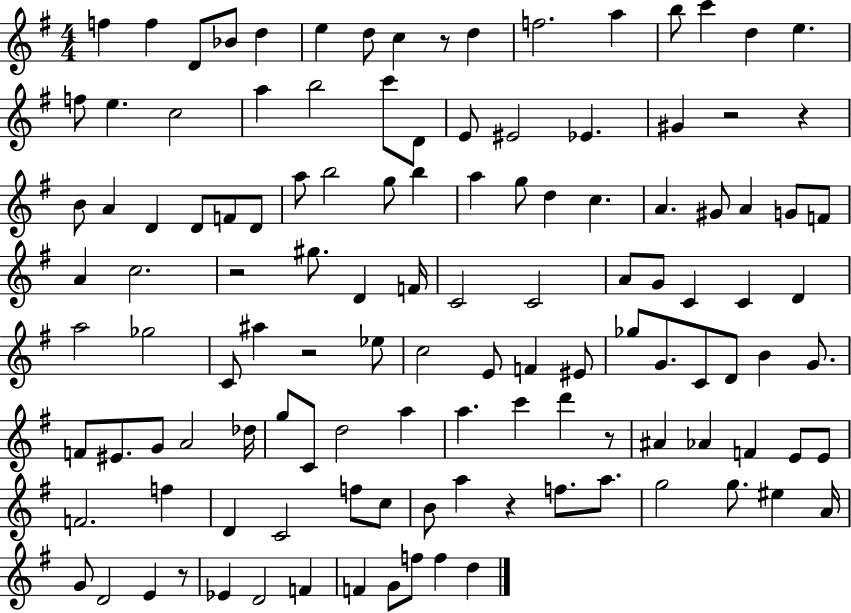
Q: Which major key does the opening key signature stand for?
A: G major